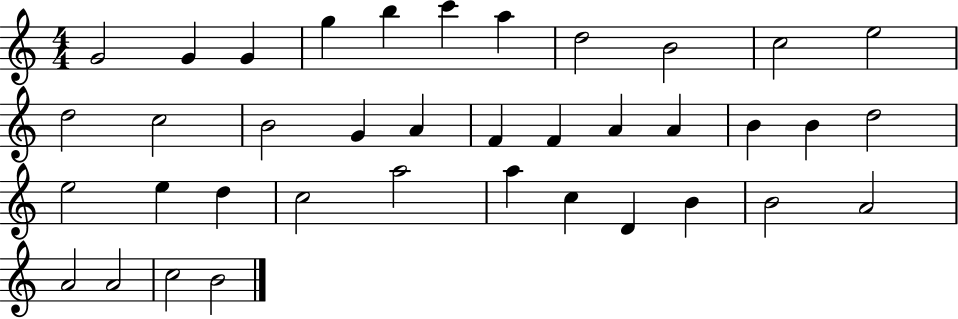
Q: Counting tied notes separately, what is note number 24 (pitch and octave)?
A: E5